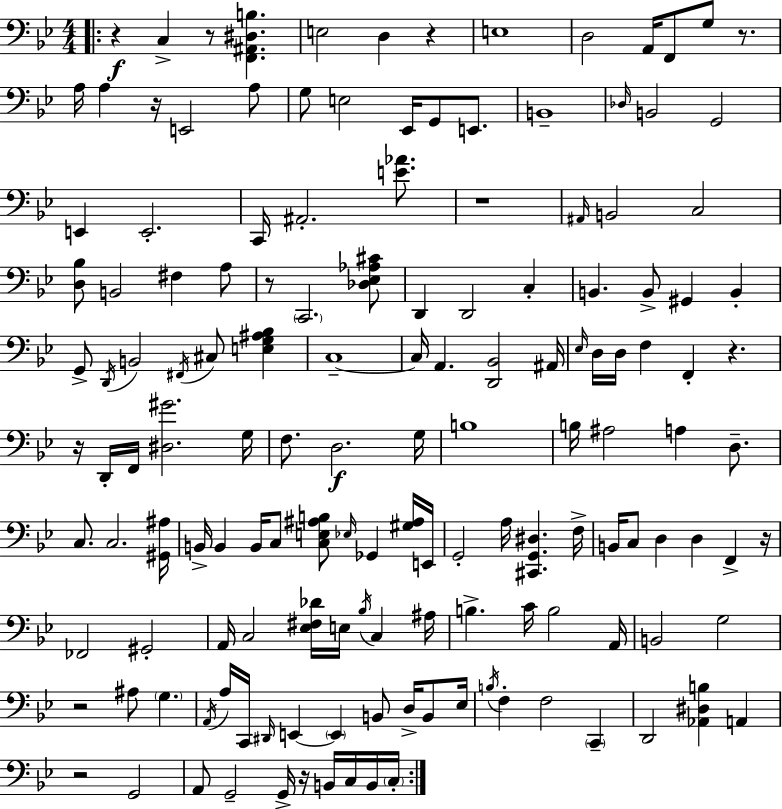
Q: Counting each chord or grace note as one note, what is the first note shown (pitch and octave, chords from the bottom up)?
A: C3